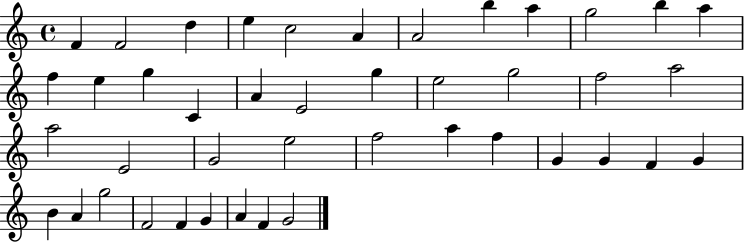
F4/q F4/h D5/q E5/q C5/h A4/q A4/h B5/q A5/q G5/h B5/q A5/q F5/q E5/q G5/q C4/q A4/q E4/h G5/q E5/h G5/h F5/h A5/h A5/h E4/h G4/h E5/h F5/h A5/q F5/q G4/q G4/q F4/q G4/q B4/q A4/q G5/h F4/h F4/q G4/q A4/q F4/q G4/h